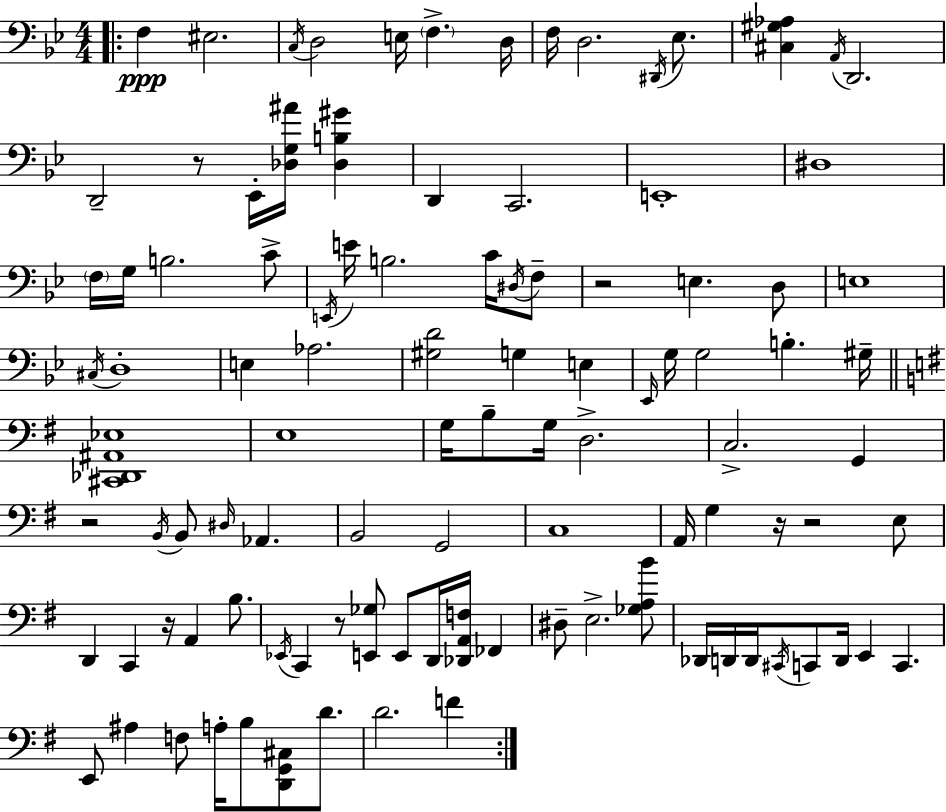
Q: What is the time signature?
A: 4/4